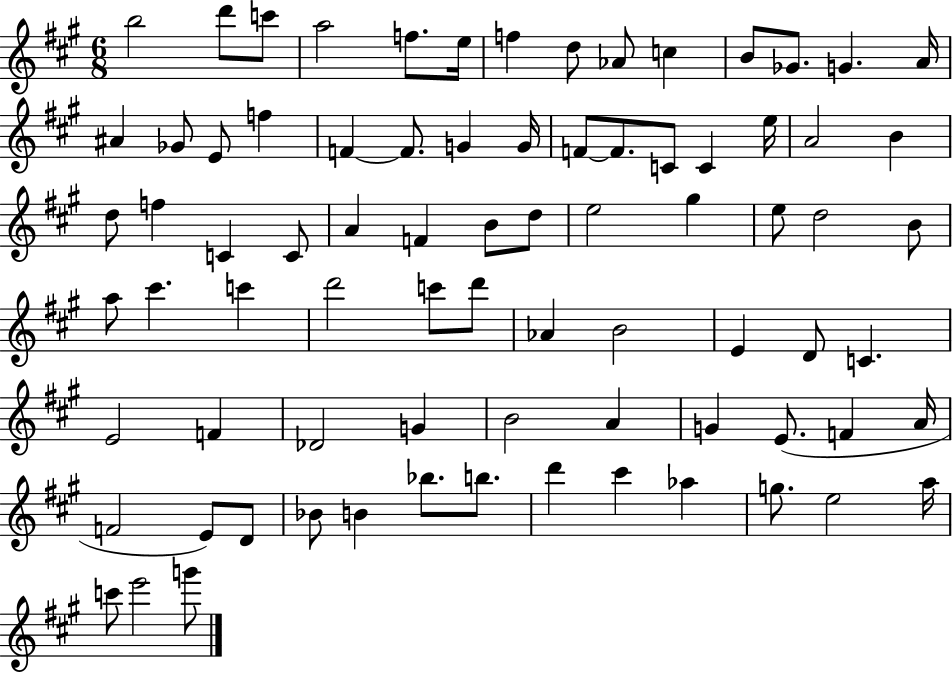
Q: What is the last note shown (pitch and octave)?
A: G6